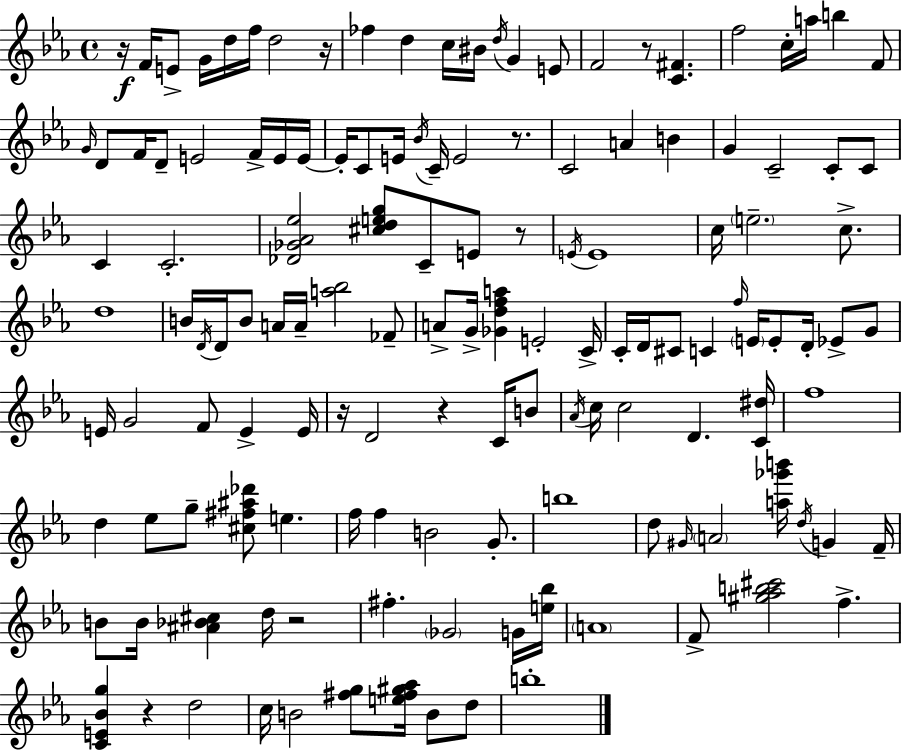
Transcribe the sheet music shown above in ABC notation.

X:1
T:
M:C
L:1/8
K:Eb
!f!z/2 F/2 !accent!=E G/2 d/2 f/2 d4 z/2 | _f2 d2 c/2 ^B/2 {/d/2} G2 =E | F4 z [C^F]3 | f4 .c/2 =a/2 =b2 F |
{G/2} D F/2 !tenuto!D =E4 !accent!F/2 =E/2 =E/2- | .=E/2 C =E/2 {/B/2} !tenuto!C/2 =E4 z3/2 | C4 =A2 =B2 | G2 !tenuto!C4 .C C |
C2 .C6 | [_D_GAe]4 [^c=d=e=g] !tenuto!=C =E z | {/=E/2} =E8 | c/2 !tenuto!=e6 !accent!c3/2 |
d8 | =B/2 {/D/2} D/2 =B =A/2 !tenuto!=A/2 [=a_b]4 !tenuto!_F | !accent!=A !accent!G/2 [_Gdf=a]2 .=E4 !accent!C/2 | .C/2 D/2 ^C =C2 {f/2} =E/2 .=E .D/2 !accent!_E G |
=E/2 G4 F !accent!=E2 =E/2 | z/2 D4 z2 C/2 =B | {/A/2} c/2 c4 D3 [C^d]/2 | f8 |
d2 e !tenuto!g [^c^f^a_d'] =e3 | f/2 f2 =B4 .G3/2 | =b8 | d {^G/2} =A4 [=a_g'=b']/2 {/d/2} =G2 !tenuto!F/2 |
=B =B/2 [^A_B^c]2 d/2 z4 | .^f3 _G4 =G/2 [=eb]/2 | =A8 | !accent!F [^ga=b^c']4 !accent!f3 |
[C=EBg]2 z2 d4 | c/2 =B4 [^fg] [=e^f^ga]/2 =B d | .=b8 |]